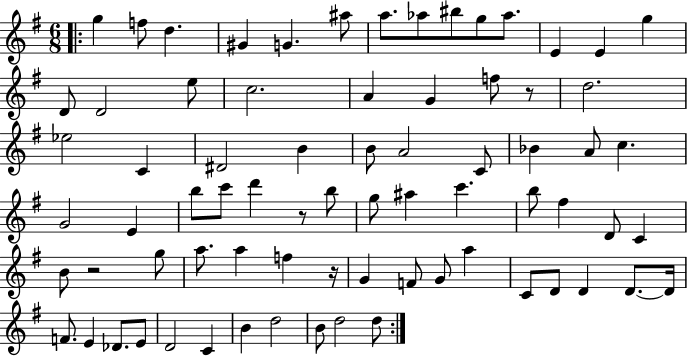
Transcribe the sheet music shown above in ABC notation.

X:1
T:
M:6/8
L:1/8
K:G
|: g2 =f d3 | ^G2 =G3 ^a | a3/2 _a ^b g _a3/2 | E2 E2 g2 |
D D4 e | c6 | A2 G2 =f z | d6 |
_e4 C2 | ^D4 B2 | B A4 C | _B2 A c3 |
G4 E2 | b c' d'2 z b | g ^a2 c'3 | b f2 D C2 |
B z4 g | a3/2 a2 =f2 z/2 | G2 =F G a2 | C D D2 D3/2- D/2 |
=F3/2 E2 _D3/2 E | D4 C2 | B2 d4 | B d4 d :|